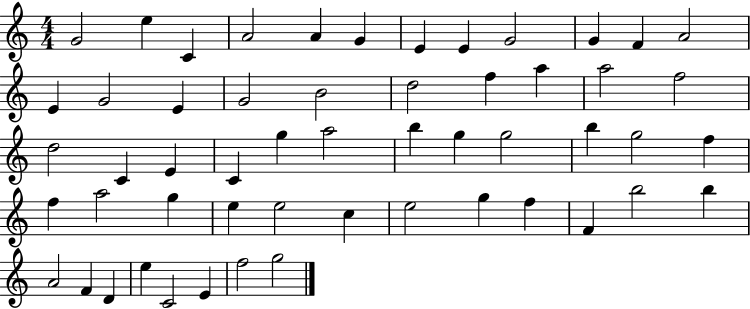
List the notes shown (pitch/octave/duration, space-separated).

G4/h E5/q C4/q A4/h A4/q G4/q E4/q E4/q G4/h G4/q F4/q A4/h E4/q G4/h E4/q G4/h B4/h D5/h F5/q A5/q A5/h F5/h D5/h C4/q E4/q C4/q G5/q A5/h B5/q G5/q G5/h B5/q G5/h F5/q F5/q A5/h G5/q E5/q E5/h C5/q E5/h G5/q F5/q F4/q B5/h B5/q A4/h F4/q D4/q E5/q C4/h E4/q F5/h G5/h